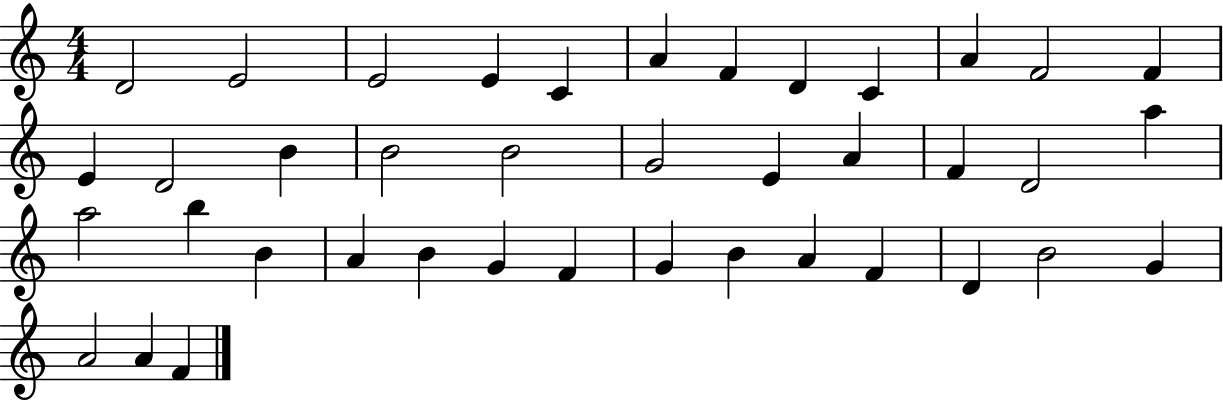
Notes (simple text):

D4/h E4/h E4/h E4/q C4/q A4/q F4/q D4/q C4/q A4/q F4/h F4/q E4/q D4/h B4/q B4/h B4/h G4/h E4/q A4/q F4/q D4/h A5/q A5/h B5/q B4/q A4/q B4/q G4/q F4/q G4/q B4/q A4/q F4/q D4/q B4/h G4/q A4/h A4/q F4/q